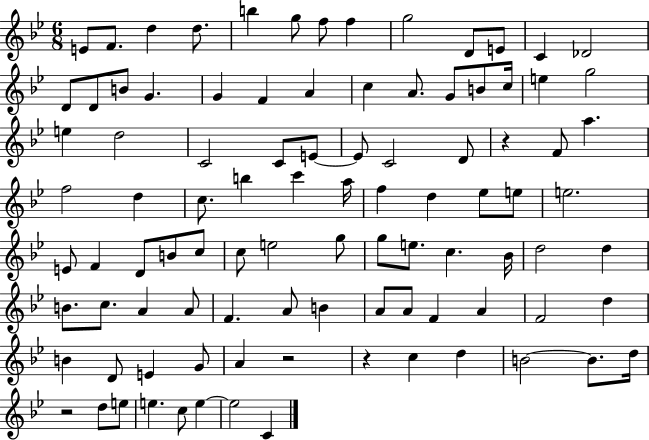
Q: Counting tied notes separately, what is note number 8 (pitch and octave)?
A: F5